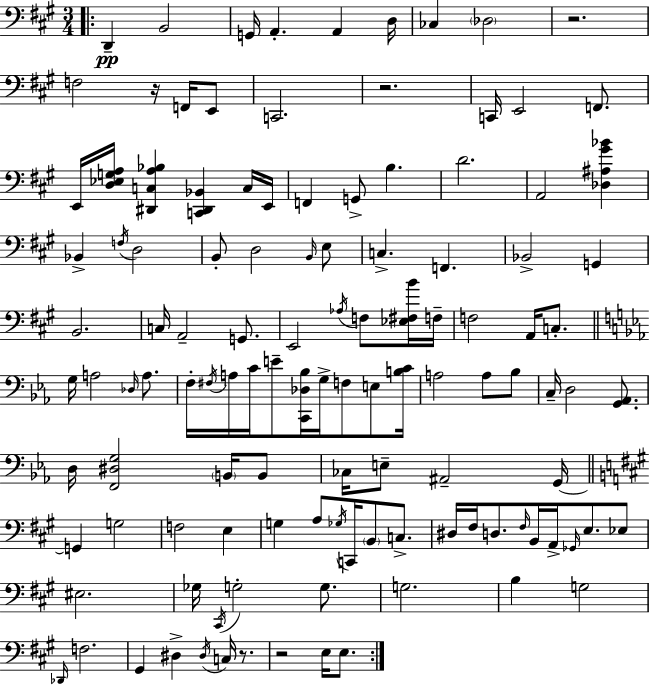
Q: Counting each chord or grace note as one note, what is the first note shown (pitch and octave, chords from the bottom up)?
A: D2